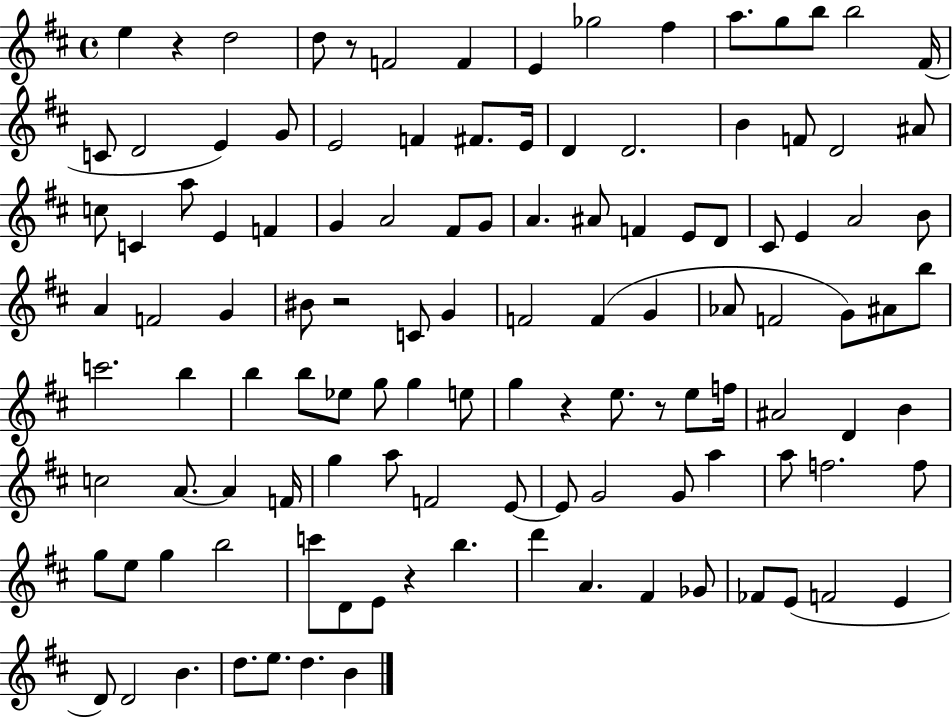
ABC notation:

X:1
T:
M:C
L:1/8
K:D
e2 z2 d4 | d z =F4 =F2 | E2 _g4 f2 | a3/2 g b b4 (F/2 |
=C D4 E2) G | E4 =F2 ^F3/2 E/2 | D2 D6 | B2 =F D4 ^A |
=c =C2 a E2 =F2 | G2 A4 F G | A3 ^A =F2 E D | C E2 A4 B |
A2 =F4 G2 | ^B z4 =C G2 | =F4 (=F2 G2 | _A =F4 G) ^A b |
=c'6 b2 | b2 b _e g g2 =e | g2 z2 e3/2 z e =f/2 | ^A4 D2 B2 |
=c4 A3/2- A2 =F/2 | g2 a =F4 E- | E G4 G a2 | a =f6 =f |
g e g2 b4 | =c' D E z2 b3 | d'2 A3 F2 _G | _F (E =F4 E2 |
D) D4 B3 | d3/2 e3/2 d3 B2 |]